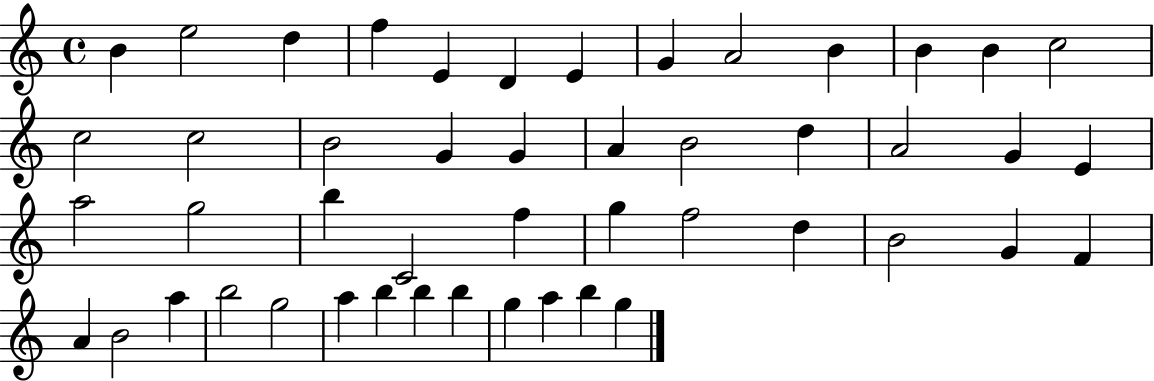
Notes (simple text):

B4/q E5/h D5/q F5/q E4/q D4/q E4/q G4/q A4/h B4/q B4/q B4/q C5/h C5/h C5/h B4/h G4/q G4/q A4/q B4/h D5/q A4/h G4/q E4/q A5/h G5/h B5/q C4/h F5/q G5/q F5/h D5/q B4/h G4/q F4/q A4/q B4/h A5/q B5/h G5/h A5/q B5/q B5/q B5/q G5/q A5/q B5/q G5/q